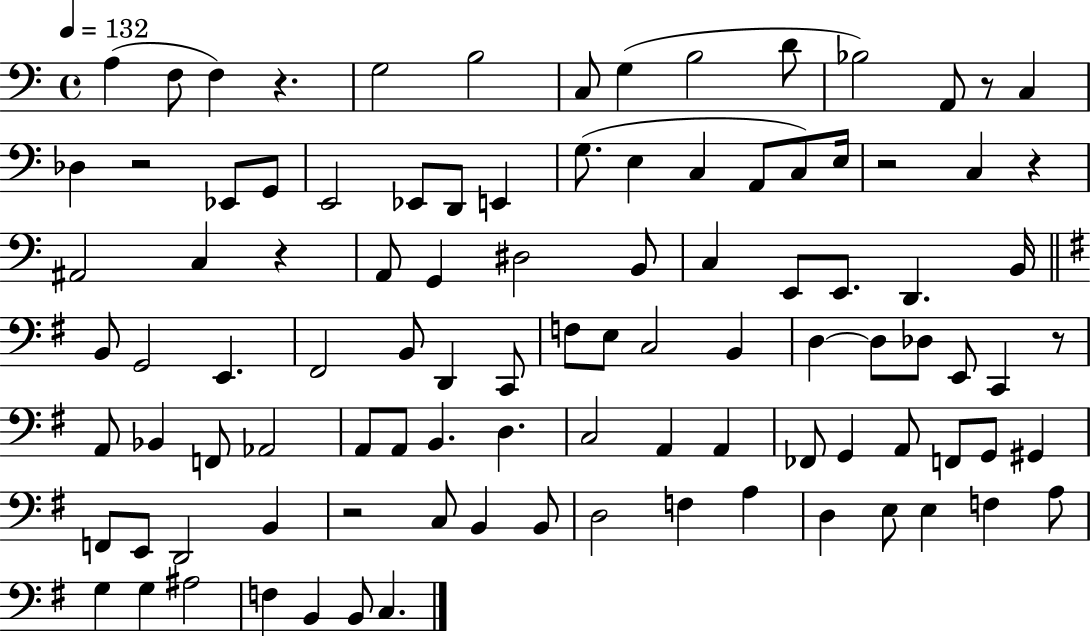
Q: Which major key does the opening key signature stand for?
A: C major